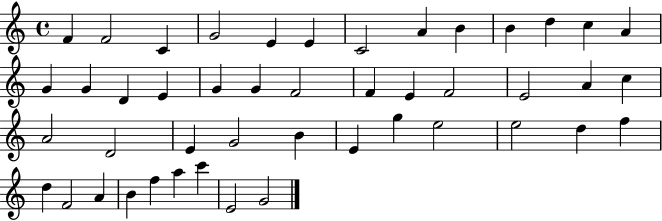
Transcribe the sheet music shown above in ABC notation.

X:1
T:
M:C
L:1/8
K:C
F2 F4 C2 | G4 E2 E2 | C4 A2 B2 | B2 d2 c2 A2 |
G2 G2 D2 E2 | G2 G2 F4 | F2 E2 F4 | E4 A2 c2 |
A4 D4 | E2 G4 B2 | E2 g2 e4 | e4 d2 f2 |
d2 F4 A2 | B2 f2 a2 c'2 | E4 G4 |]